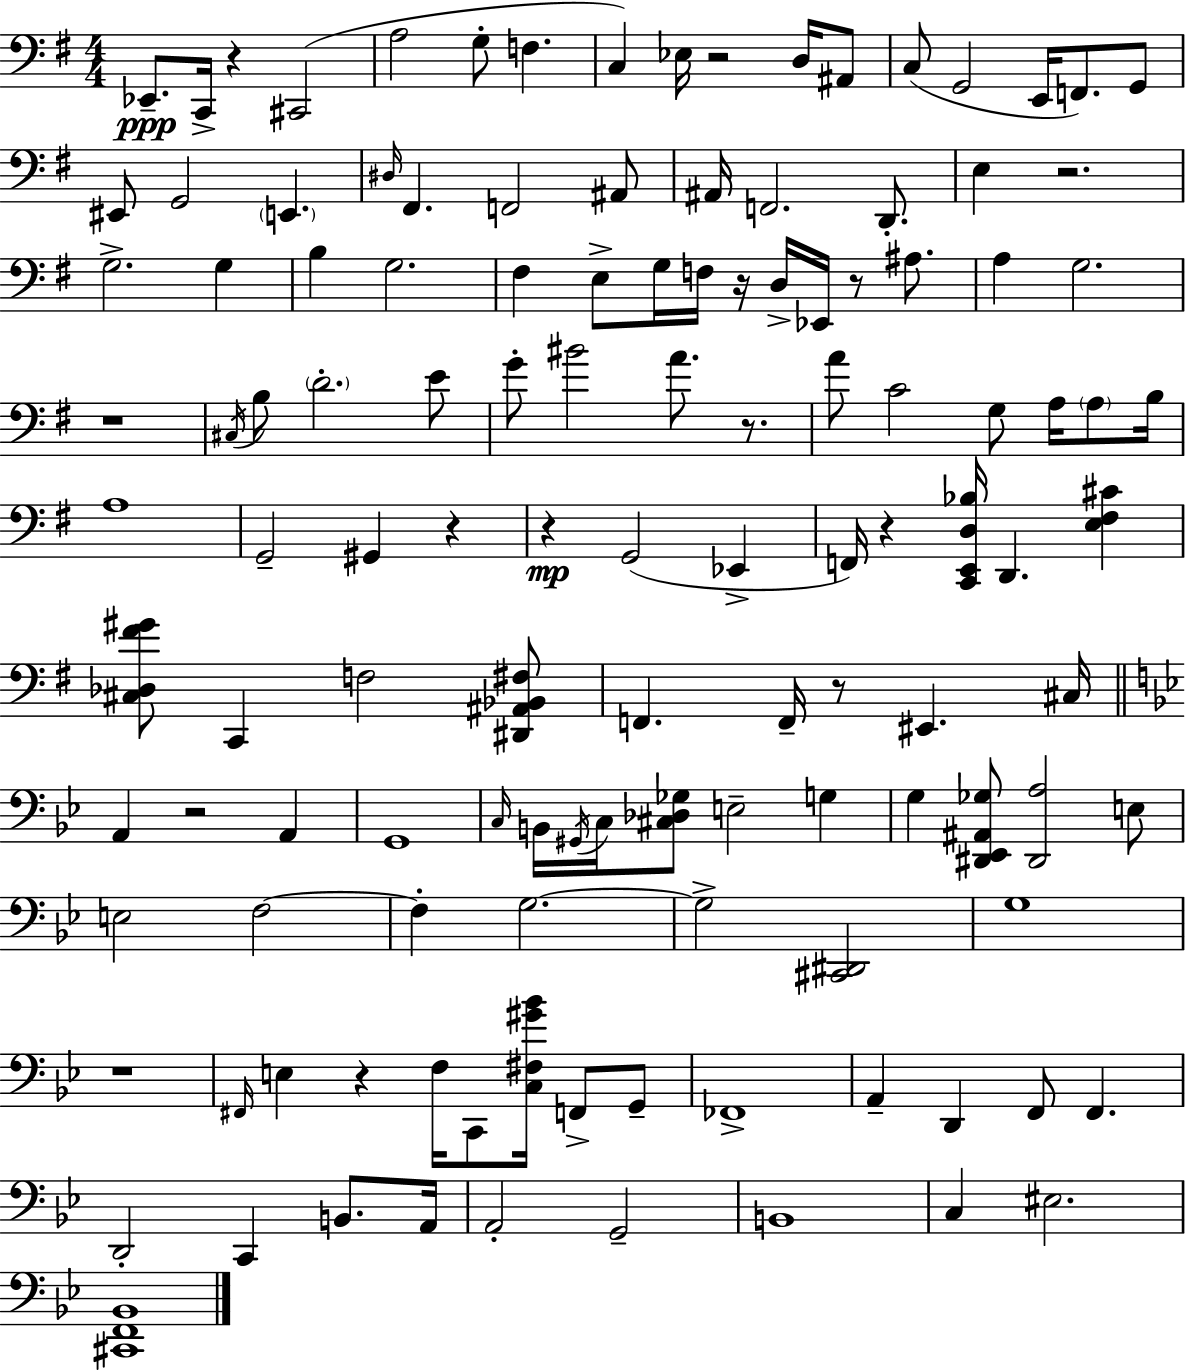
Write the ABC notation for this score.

X:1
T:
M:4/4
L:1/8
K:Em clef=bass
!ppp!!tenuto!_E,,3/2 !accent!C,,/2 z2 (^C,,4 | A,4 .G, =F,3 | C,2) _E,/2 z4 D,/2 ^A,, | (C, G,,4 E,,/2 =F,,3/2) G,, |
^E,, G,,4 =E,,3 | {^D,/2} F,,3 =F,,4 ^A,, | ^A,,/2 =F,,6 .D,,3/2 | E,2 z6 |
!accent!G,6 G,2 | B,2 G,6 | F,2 !accent!E, G,/2 =F,/2 z/2 !accent!D,/2 _E,,/2 z ^A,3/2 | A,2 G,6 |
z8 | {/^C,/2} B, .D6 E | .G ^B4 A3/2 z3/2 | A C4 G, A,/2 A, B,/2 |
A,8 | !tenuto!G,,4 ^G,,2 z2 | !mp!z2 (G,,4 !accent!_E,,2 | =F,,/2) z2 [C,,E,,D,_B,]/2 D,,3 [E,^F,^C]2 |
[^C,_D,F^G] =C,,2 =F,4 [^D,,^A,,_B,,^F,] | =F,,3 !tenuto!=F,,/2 z ^E,,3 ^C,/2 ||
K:Bb clef=bass
A,,2 z4 A,,2 | G,,8 | {C,/2} =B,,/2 {/^G,,/2} C,/2 [^C,_D,_G,] !tenuto!=E,4 =G,2 | G,2 [^D,,E,,^A,,_G,] [^D,,=A,]4 =E, |
=E,4 F,4- | .F,2 G,6- | !accent!G,4 [^C,,^D,,]4 | G,8 |
z8 | {^F,,/2} =E,2 z2 =F,/2 C,, [C,^F,^GB]/2 !accent!=F,, !tenuto!=G,, | !accent!_F,,8 | !tenuto!A,,2 D,,2 F,, F,,3 |
.D,,4 C,,2 =B,,3/2 A,,/2 | .A,,4 !tenuto!G,,4 | =B,,8 | C,2 ^E,6 |
[^C,,F,,B,,]8 |]